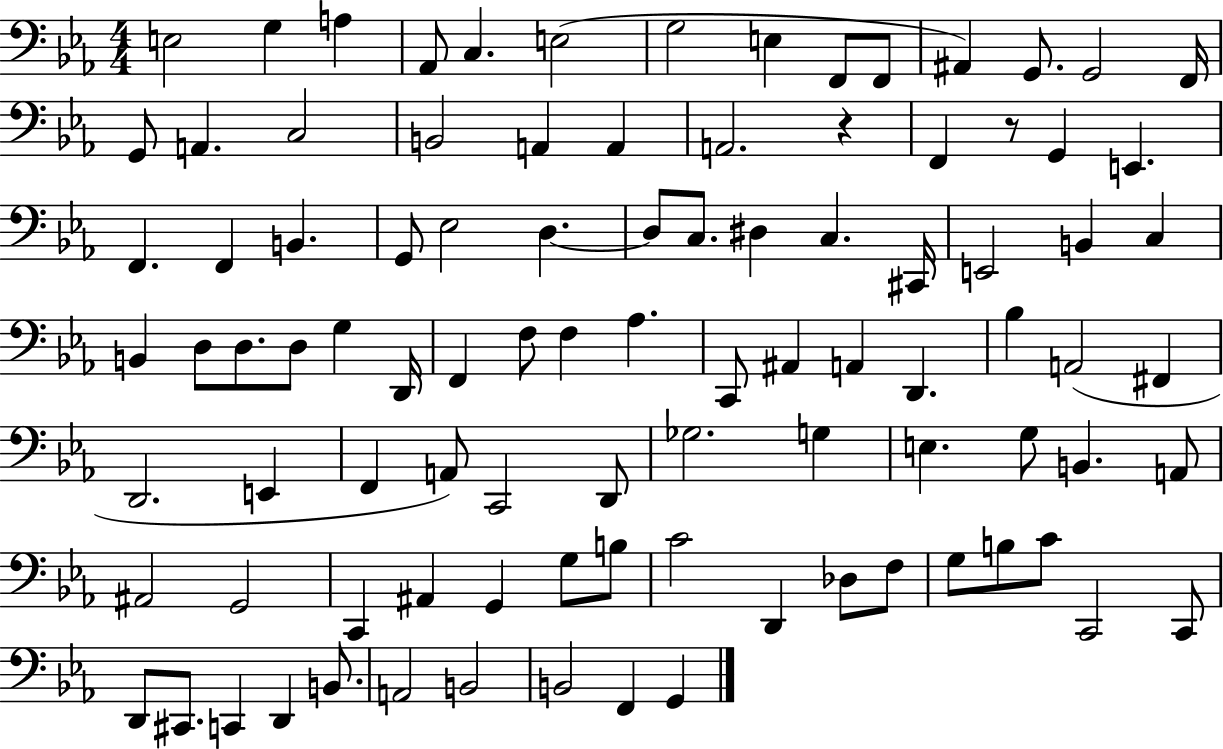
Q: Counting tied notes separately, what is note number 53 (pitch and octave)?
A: Bb3